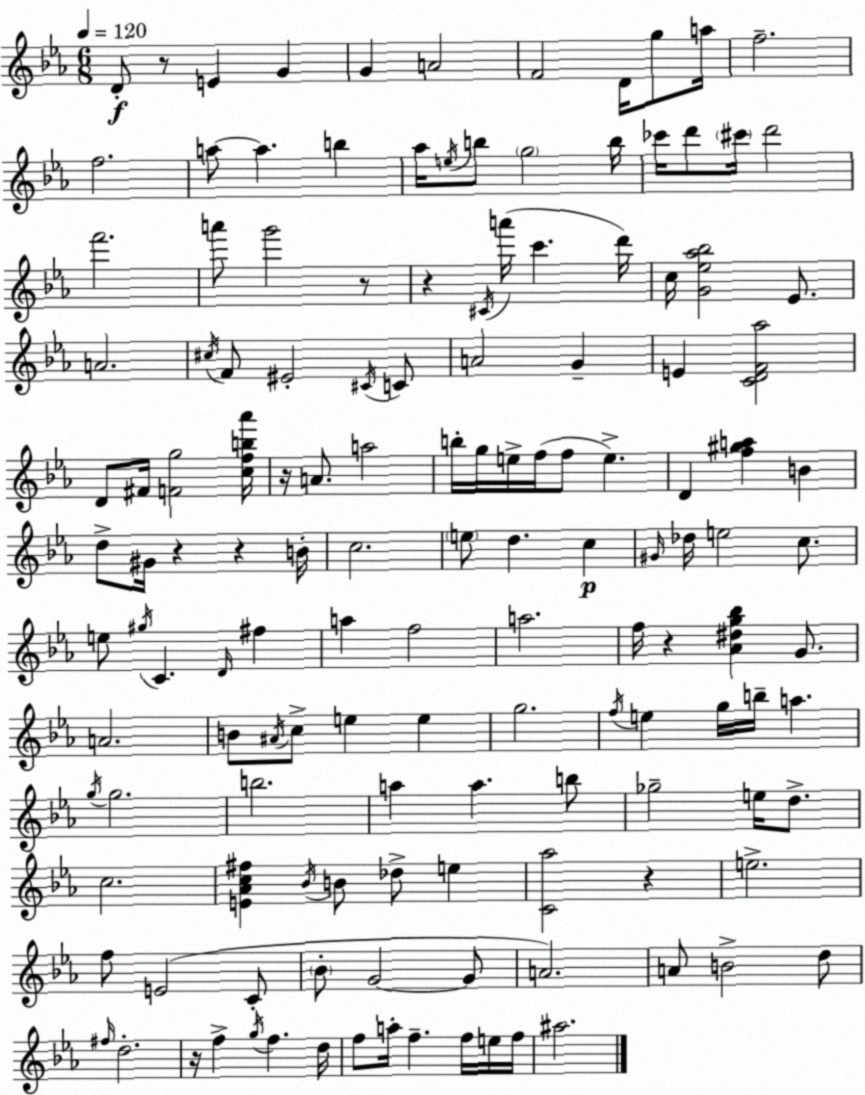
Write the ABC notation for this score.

X:1
T:
M:6/8
L:1/8
Q:1/4=120
K:Cm
!f!.D z =E2 G2 | G2 =A4 | F4 D/2 g =a/2 | !tenuto!f6 |
f6 | =a- =a3 =b2 | a/2 {/=e/2} =b g4 =b/2 | _c'/2 d' ^c'/2 d'4 |
f'6 | =a' g'4 z | z2 {/^C/2} (=a'/2 =c'3 d'/2) | c/2 [Geab]4 E3/2 |
=A6 | {/^c/2} F .^E4 {/^C/2} =C | =A4 !tenuto!G2 | =E2 [CDFa]4 |
D ^F/2 [=Fg]4 [c=f=ba']/2 | z/2 =A3/2 =a4 | .=b/2 g/2 !accent!=e/2 (f/2 f !accent!=e3) | D2 [f^g=a]2 =B2 |
!accent!d ^G/2 z2 z2 .=B/2 | c6 | =e d3 !p!c2 | {^G/2} _d/2 =e4 c3/2 |
=e {/^g/2} C3 {D/2} ^f2 | =a2 f4 | =a6 | f/2 z2 [A^dgb]2 G3/2 |
=A6 | =B {/^A/2} !accent!c =e2 =e2 | g6 | {/f/2} =e2 g/2 !tenuto!=b/2 =a3 |
{/g/2} g6 | =b6 | =a2 =a3 =b | !tenuto!_g4 =e/2 !accent!d3/2 |
c6 | [=EAc^f]2 {/B/2} =B !accent!_d =e2 | [Ca]4 z2 | !accent!=e6 |
f (=E4 .C | .B G4- G | =A6) | =A !accent!=B4 d |
{^f/2} .d6 | z/2 !accent!f2 {/g/2} f3 d/2 | f .=a/2 !tenuto!f3 f/2 =e/2 f/2 | ^a6 |]